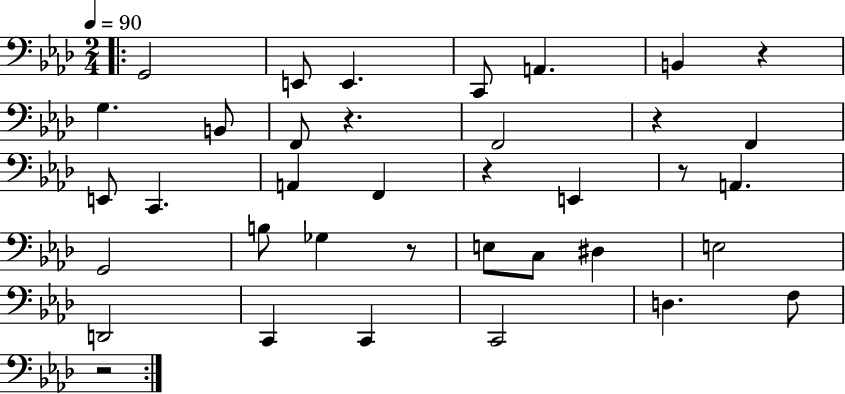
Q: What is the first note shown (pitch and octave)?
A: G2